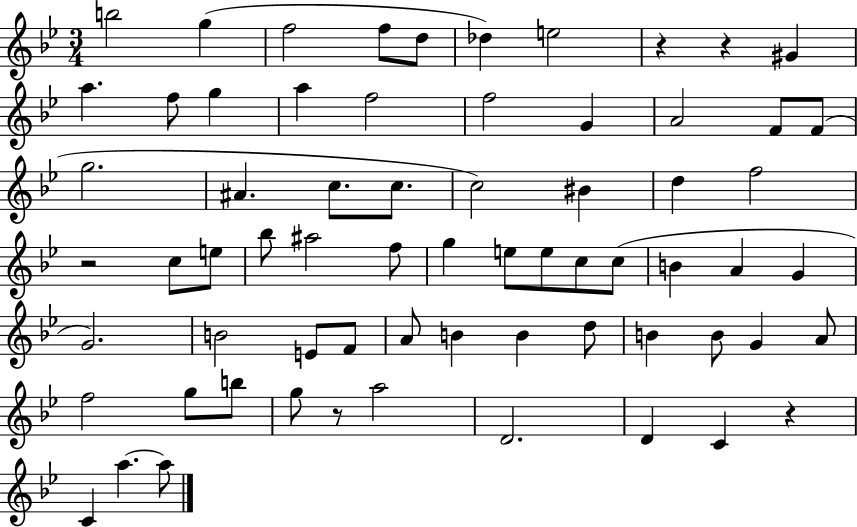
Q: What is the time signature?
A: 3/4